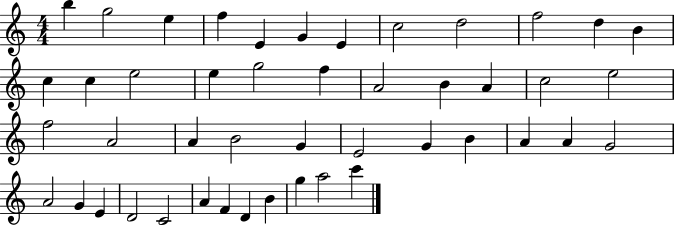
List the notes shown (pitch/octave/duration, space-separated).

B5/q G5/h E5/q F5/q E4/q G4/q E4/q C5/h D5/h F5/h D5/q B4/q C5/q C5/q E5/h E5/q G5/h F5/q A4/h B4/q A4/q C5/h E5/h F5/h A4/h A4/q B4/h G4/q E4/h G4/q B4/q A4/q A4/q G4/h A4/h G4/q E4/q D4/h C4/h A4/q F4/q D4/q B4/q G5/q A5/h C6/q